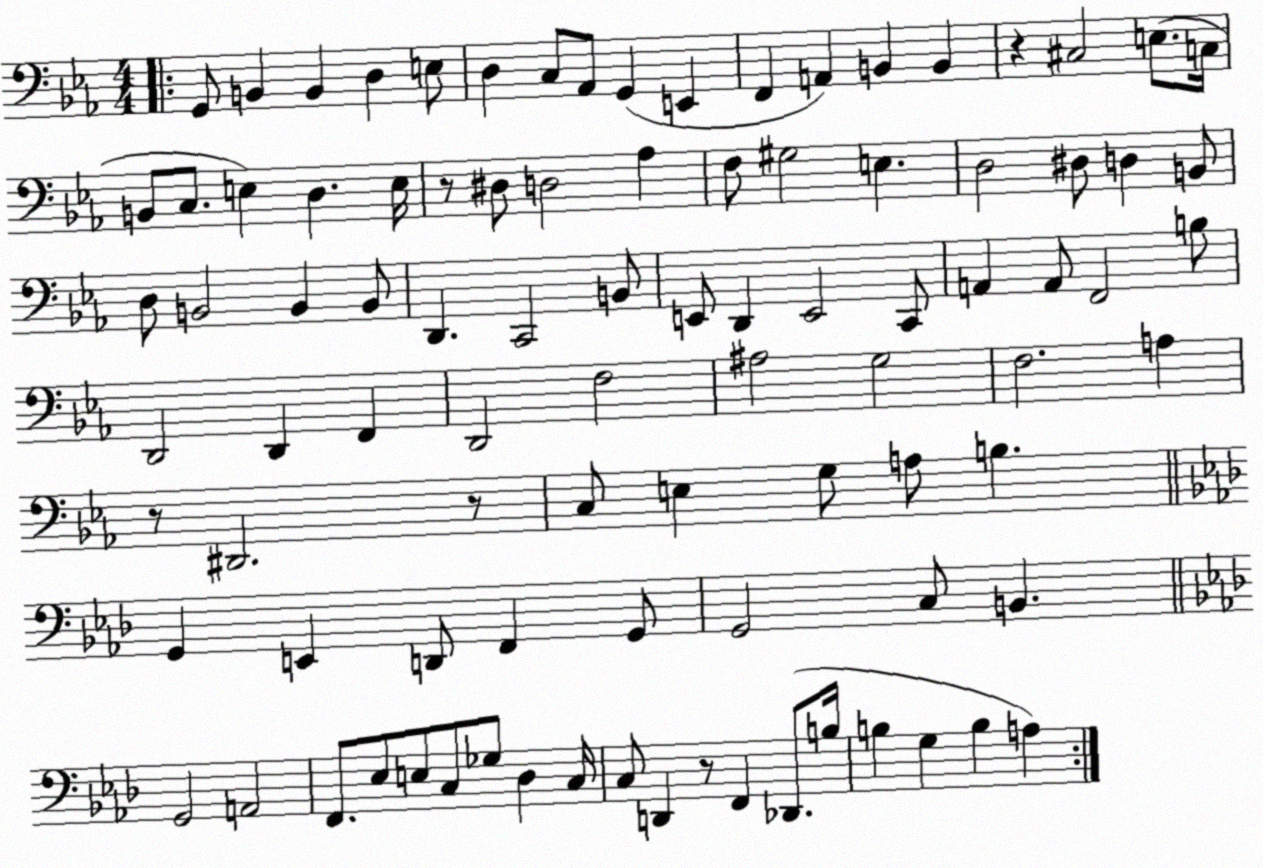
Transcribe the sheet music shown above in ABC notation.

X:1
T:
M:4/4
L:1/8
K:Eb clef=bass
|: G,, =B,,2 =B,,2 D,2 =E, | D,2 C, A,, (G,,2 =E,,2 | F,,2 =A,,2) =B,,2 =B,,2 | z2 ^C,4 (=E,3/2 =C,/2 |
=B,, C,3/2 =E,2) D,3 =E,/2 | z ^D, =D,4 A,2 | F, ^G,4 =E,3 | D,4 ^D, =D,2 =B,, |
D, =B,,4 =B,,2 =B,, | D,,3 C,,4 =B,, | =E,, D,,2 =E,,4 C,, | =A,,2 =A,, F,,4 =B, |
D,,4 D,,2 F,,2 | D,,4 F,4 | ^A,4 G,4 | F,6 =A,2 |
z ^D,,6 z | C, =E,2 G, =A, =B,3 ||
K:Ab clef=bass
G,,2 =E,,2 =D,, F,,2 G,, | G,,4 C, =B,,3 ||
K:Ab clef=bass
G,,4 =A,,4 | F,,3/2 E, =E, C, _G, D,2 C,/2 | C, =D,,2 z F,,2 (_D,,3/2 =B,/2 | =B,2 G,2 =B,2 =A,2) :|